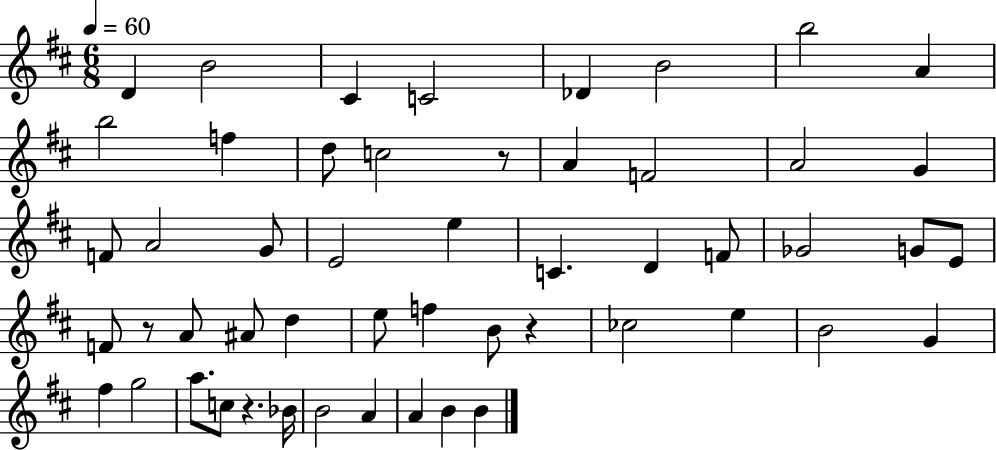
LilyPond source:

{
  \clef treble
  \numericTimeSignature
  \time 6/8
  \key d \major
  \tempo 4 = 60
  d'4 b'2 | cis'4 c'2 | des'4 b'2 | b''2 a'4 | \break b''2 f''4 | d''8 c''2 r8 | a'4 f'2 | a'2 g'4 | \break f'8 a'2 g'8 | e'2 e''4 | c'4. d'4 f'8 | ges'2 g'8 e'8 | \break f'8 r8 a'8 ais'8 d''4 | e''8 f''4 b'8 r4 | ces''2 e''4 | b'2 g'4 | \break fis''4 g''2 | a''8. c''8 r4. bes'16 | b'2 a'4 | a'4 b'4 b'4 | \break \bar "|."
}